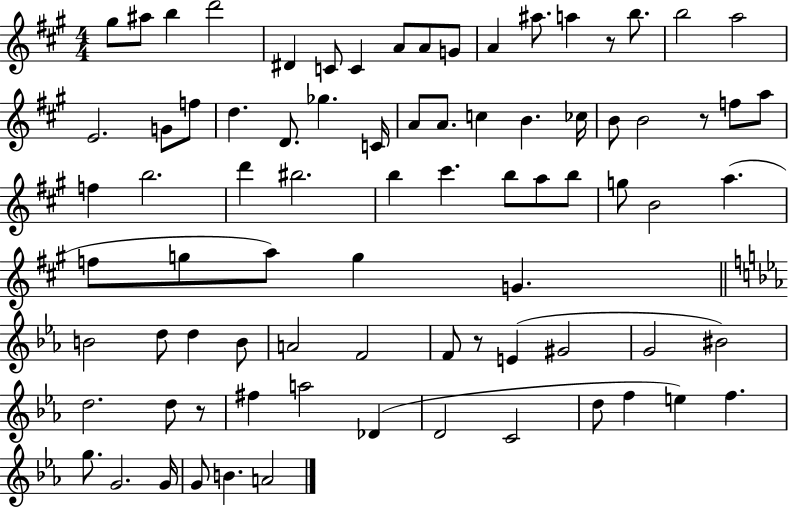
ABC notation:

X:1
T:
M:4/4
L:1/8
K:A
g ^a b2 d'4 | ^D2 =C =C2 A A =G | A2 ^a3/2 =a2 z b3/2 | b4 a4 |
E6 =G =f | d3 D3/2 _g3 =C/2 | A A3/2 =c2 B3 _c/2 | B B4 z =f a |
=f2 b6 | d'2 ^b6 | b2 c'3 b a b | =g B4 (a3 |
=f =g a) =g2 =G3 ||
K:Cm
=B4 d d2 =B | =A4 F4 | F z (=E2 ^G4 | G4 ^B4) |
d6 d z | ^f2 =a4 (_D2 | D4 C4 | d f2 =e2) f3 |
g3/2 G6 G/2 | G =B3 =A4 |]